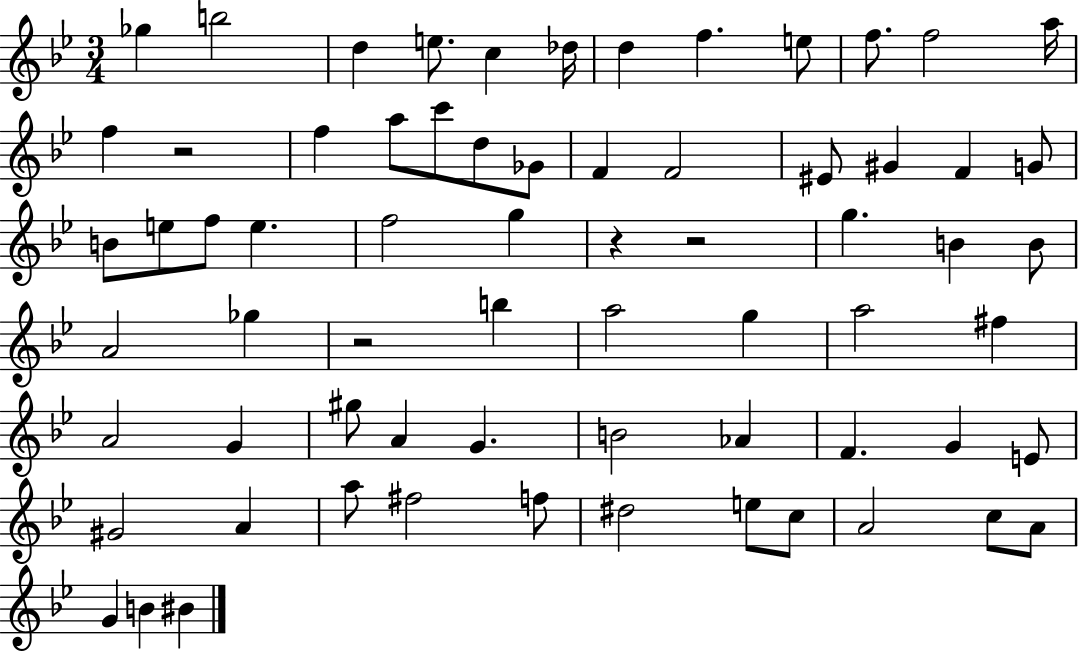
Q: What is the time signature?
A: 3/4